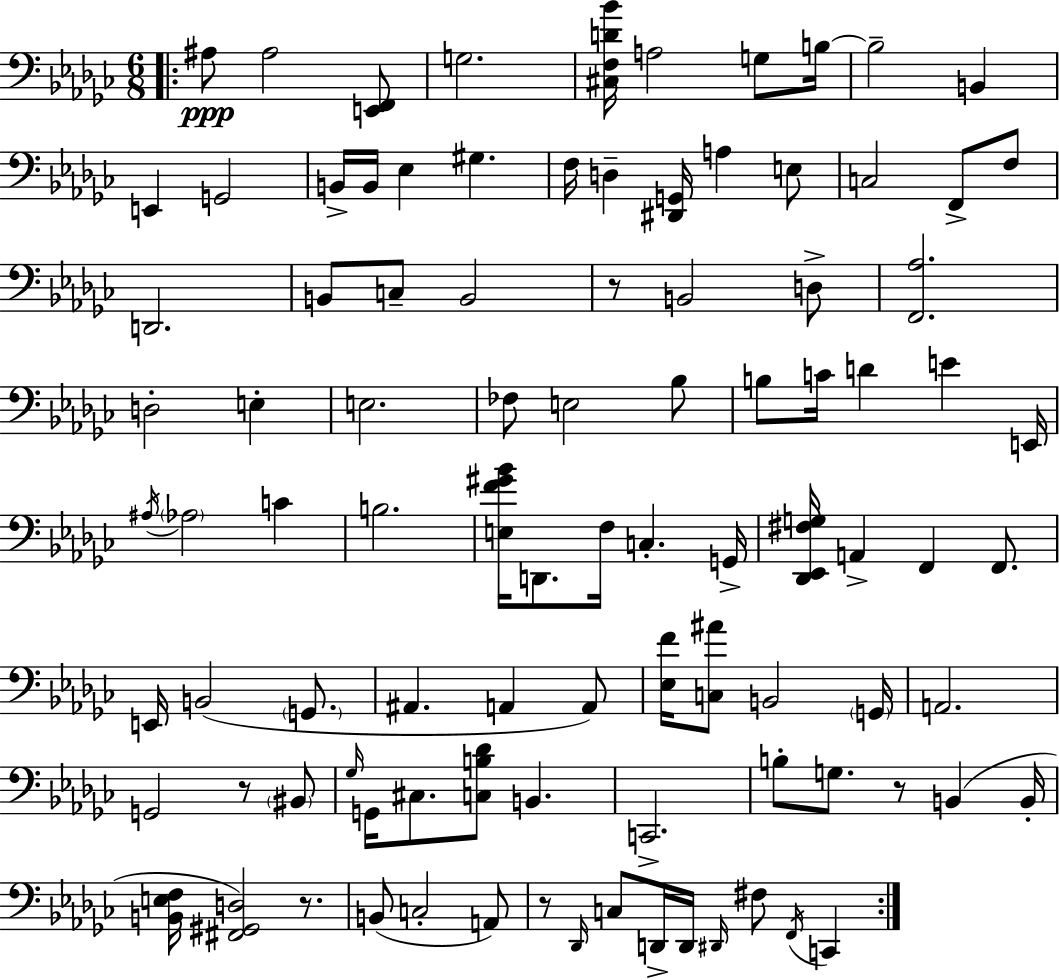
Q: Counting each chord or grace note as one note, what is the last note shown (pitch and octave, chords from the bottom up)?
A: C2